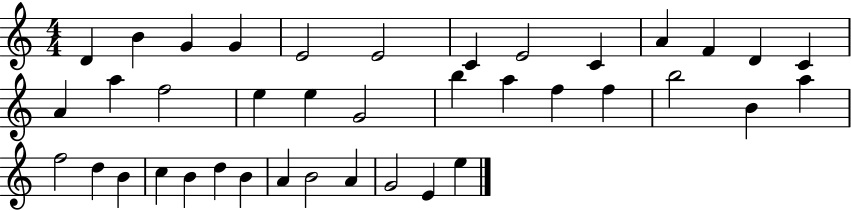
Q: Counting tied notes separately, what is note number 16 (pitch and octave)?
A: F5